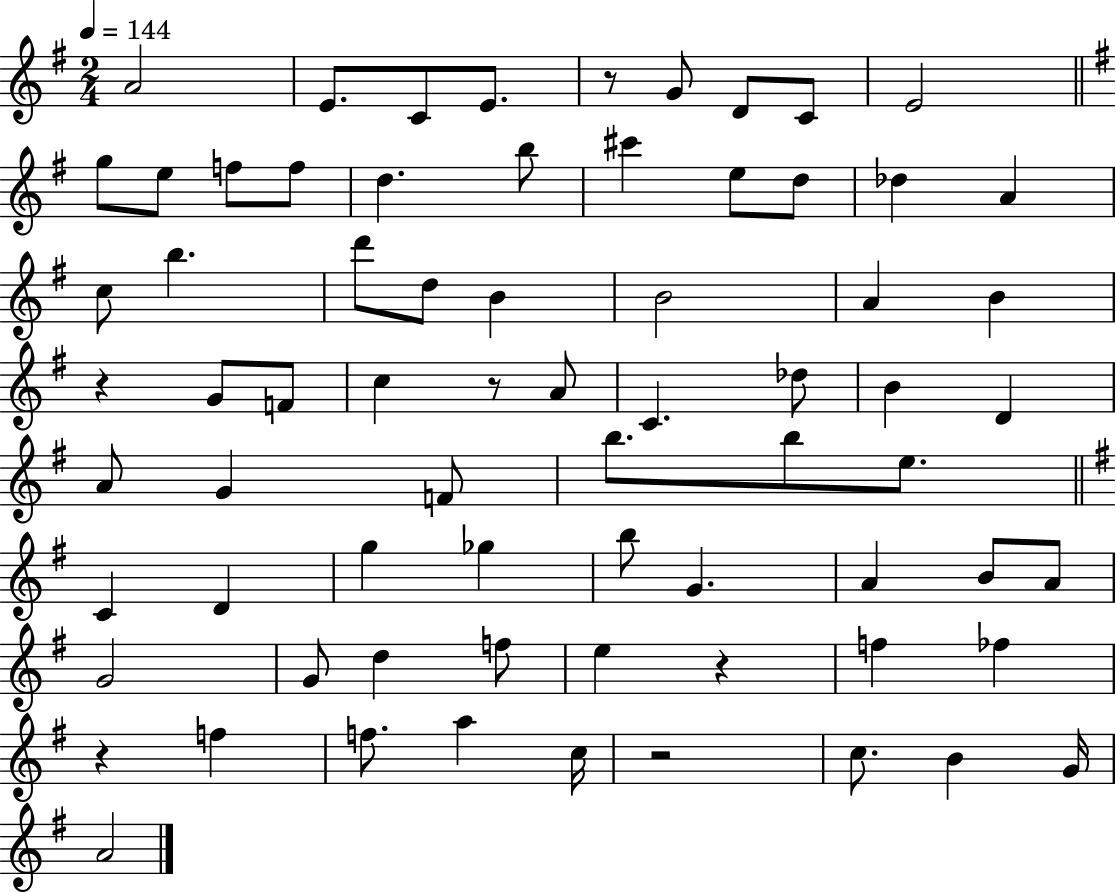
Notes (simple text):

A4/h E4/e. C4/e E4/e. R/e G4/e D4/e C4/e E4/h G5/e E5/e F5/e F5/e D5/q. B5/e C#6/q E5/e D5/e Db5/q A4/q C5/e B5/q. D6/e D5/e B4/q B4/h A4/q B4/q R/q G4/e F4/e C5/q R/e A4/e C4/q. Db5/e B4/q D4/q A4/e G4/q F4/e B5/e. B5/e E5/e. C4/q D4/q G5/q Gb5/q B5/e G4/q. A4/q B4/e A4/e G4/h G4/e D5/q F5/e E5/q R/q F5/q Fb5/q R/q F5/q F5/e. A5/q C5/s R/h C5/e. B4/q G4/s A4/h